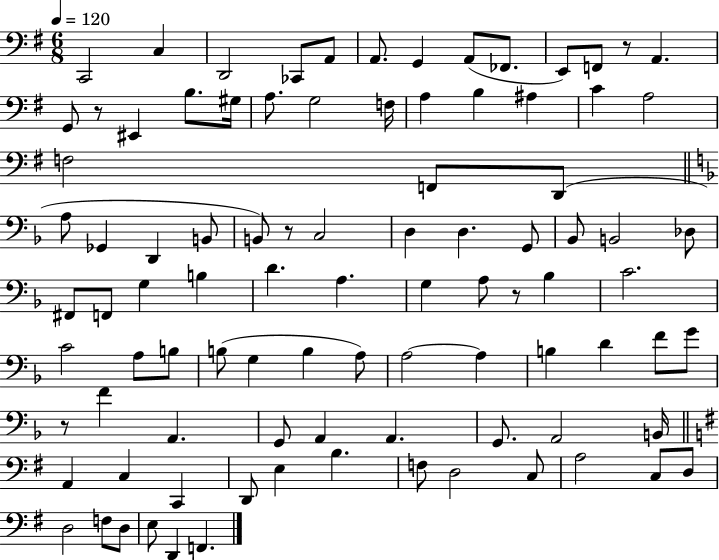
C2/h C3/q D2/h Cb2/e A2/e A2/e. G2/q A2/e Fb2/e. E2/e F2/e R/e A2/q. G2/e R/e E#2/q B3/e. G#3/s A3/e. G3/h F3/s A3/q B3/q A#3/q C4/q A3/h F3/h F2/e D2/e A3/e Gb2/q D2/q B2/e B2/e R/e C3/h D3/q D3/q. G2/e Bb2/e B2/h Db3/e F#2/e F2/e G3/q B3/q D4/q. A3/q. G3/q A3/e R/e Bb3/q C4/h. C4/h A3/e B3/e B3/e G3/q B3/q A3/e A3/h A3/q B3/q D4/q F4/e G4/e R/e F4/q A2/q. G2/e A2/q A2/q. G2/e. A2/h B2/s A2/q C3/q C2/q D2/e E3/q B3/q. F3/e D3/h C3/e A3/h C3/e D3/e D3/h F3/e D3/e E3/e D2/q F2/q.